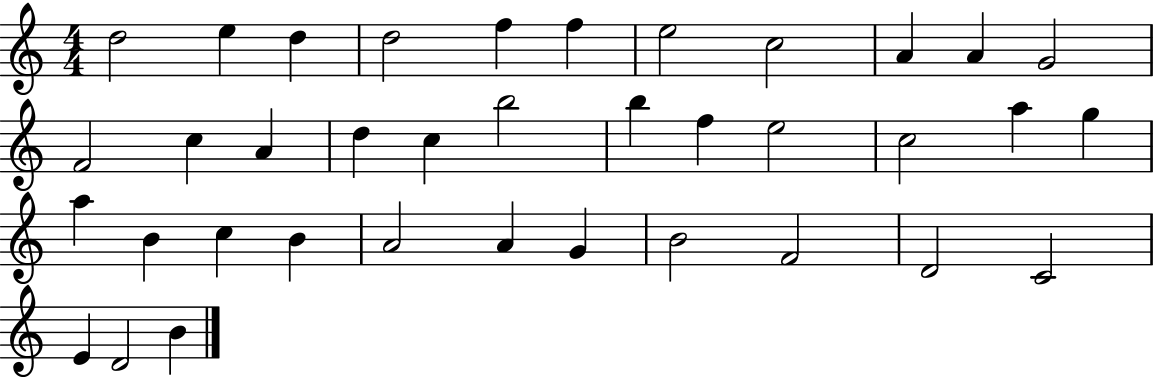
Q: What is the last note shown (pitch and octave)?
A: B4